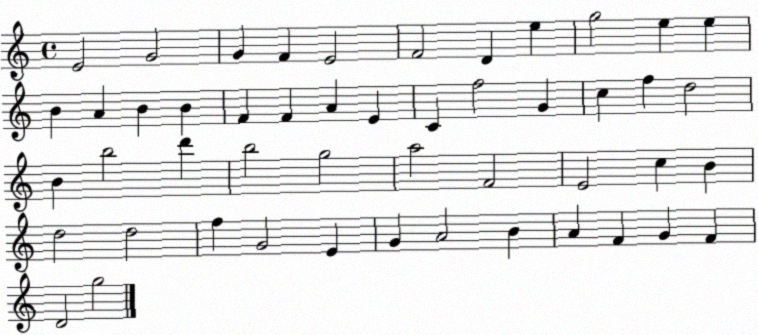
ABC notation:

X:1
T:
M:C
L:1/8
K:C
E4 G4 | G2 F2 E4 | F4 D2 e2 | g4 e2 e2 |
B2 A2 B2 B2 | F2 F2 A2 E2 | C2 f4 G2 | c2 f2 d4 |
B2 b4 d'2 | b4 g4 | a4 F4 | E4 c2 B2 |
d4 d4 | f2 G4 E2 | G2 A4 B2 | A2 F2 G2 F2 |
D4 g4 |]